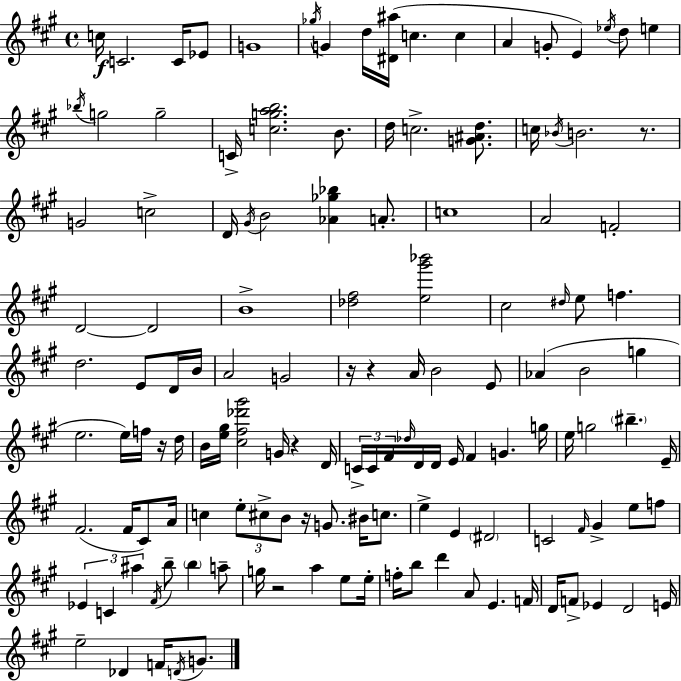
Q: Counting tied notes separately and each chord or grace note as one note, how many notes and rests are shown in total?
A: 136